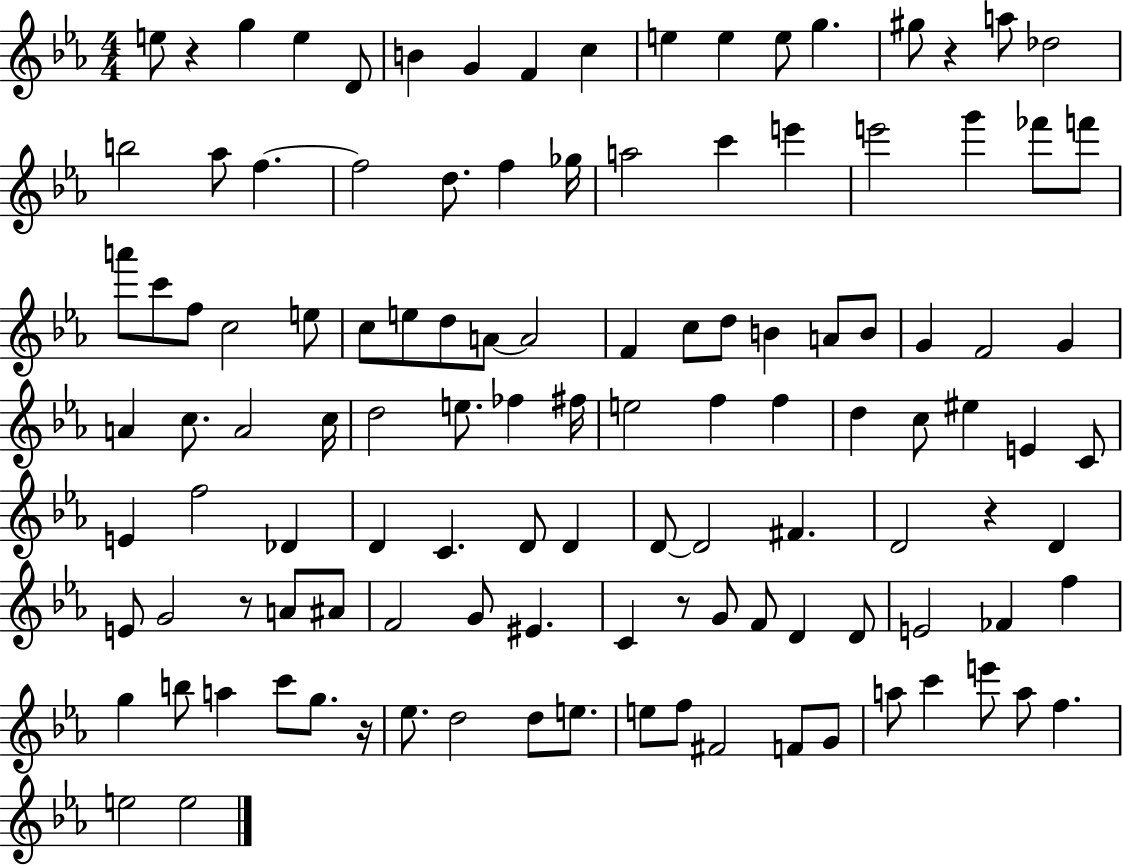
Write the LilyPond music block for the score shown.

{
  \clef treble
  \numericTimeSignature
  \time 4/4
  \key ees \major
  e''8 r4 g''4 e''4 d'8 | b'4 g'4 f'4 c''4 | e''4 e''4 e''8 g''4. | gis''8 r4 a''8 des''2 | \break b''2 aes''8 f''4.~ | f''2 d''8. f''4 ges''16 | a''2 c'''4 e'''4 | e'''2 g'''4 fes'''8 f'''8 | \break a'''8 c'''8 f''8 c''2 e''8 | c''8 e''8 d''8 a'8~ a'2 | f'4 c''8 d''8 b'4 a'8 b'8 | g'4 f'2 g'4 | \break a'4 c''8. a'2 c''16 | d''2 e''8. fes''4 fis''16 | e''2 f''4 f''4 | d''4 c''8 eis''4 e'4 c'8 | \break e'4 f''2 des'4 | d'4 c'4. d'8 d'4 | d'8~ d'2 fis'4. | d'2 r4 d'4 | \break e'8 g'2 r8 a'8 ais'8 | f'2 g'8 eis'4. | c'4 r8 g'8 f'8 d'4 d'8 | e'2 fes'4 f''4 | \break g''4 b''8 a''4 c'''8 g''8. r16 | ees''8. d''2 d''8 e''8. | e''8 f''8 fis'2 f'8 g'8 | a''8 c'''4 e'''8 a''8 f''4. | \break e''2 e''2 | \bar "|."
}